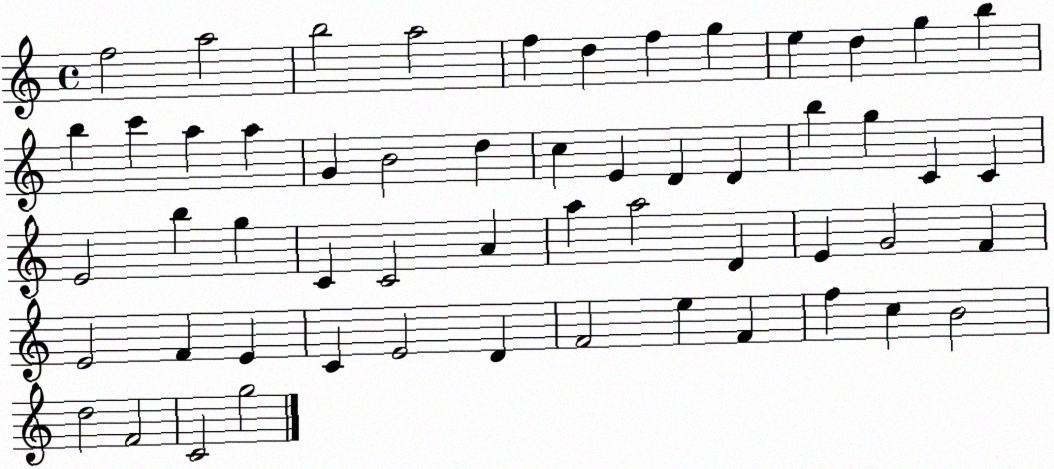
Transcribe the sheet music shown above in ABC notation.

X:1
T:
M:C
L:1/8
K:C
f4 a4 | b4 a4 | f2 d2 f2 g2 | e2 d2 g2 b2 |
b2 c'2 a2 a2 | G2 B4 d2 | c2 E2 D2 D2 | b2 g2 C2 C2 |
E4 b2 g2 | C2 C4 A2 | a2 a4 D2 | E2 G4 F2 |
E4 F2 E2 | C2 E4 D2 | F4 e2 F2 | f2 c2 B4 |
d4 F4 | C4 g4 |]